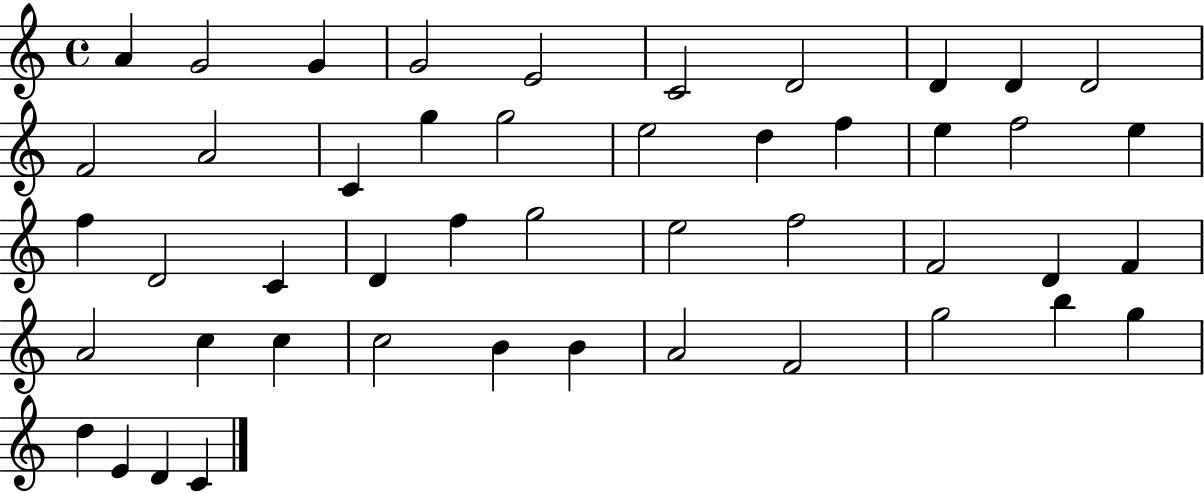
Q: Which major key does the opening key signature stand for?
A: C major